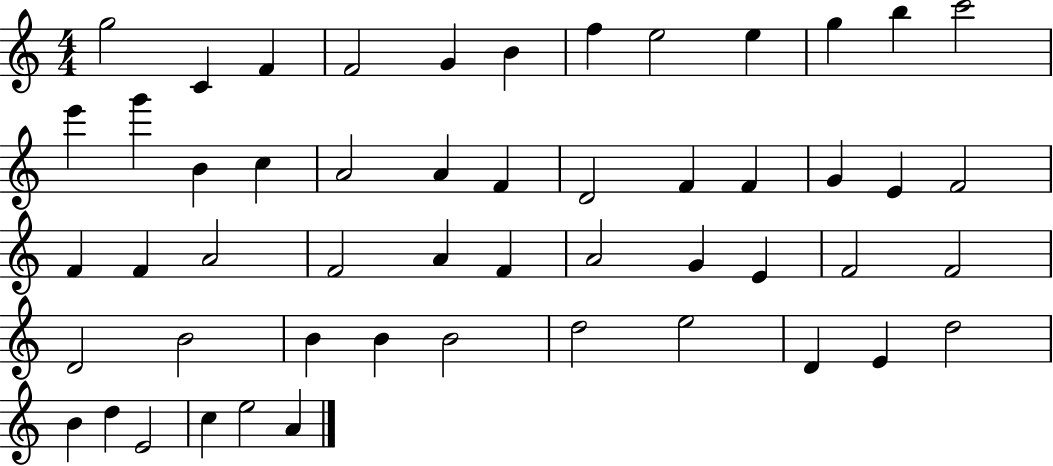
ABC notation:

X:1
T:
M:4/4
L:1/8
K:C
g4 C2 F2 | F4 G2 B2 | f2 e4 e2 | g2 b2 c'4 |
e'2 g'2 B2 c2 | A4 A2 F2 | D4 F2 F2 | G2 E2 F4 |
F2 F2 A4 | F4 A2 F2 | A4 G2 E2 | F4 F4 |
D4 B4 | B2 B2 B4 | d4 e4 | D2 E2 d4 |
B2 d2 E4 | c2 e4 A2 |]